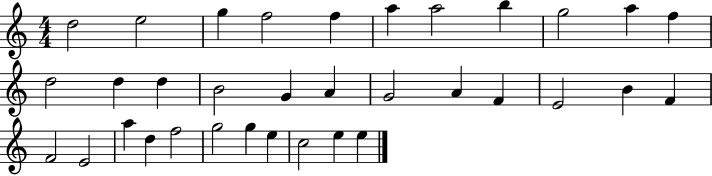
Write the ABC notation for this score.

X:1
T:
M:4/4
L:1/8
K:C
d4 e4 | g2 f4 f2 | a2 a4 b2 | g4 a2 f2 |
d4 d2 d2 | B4 G2 A2 | G4 A2 F2 | E4 B2 F2 |
F4 E4 | a2 d2 f4 | g4 g2 e2 | c4 e2 e2 |]